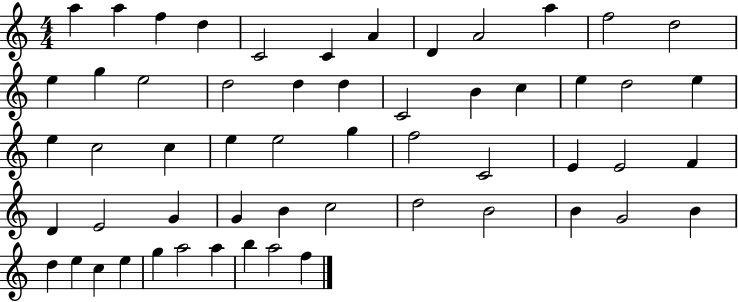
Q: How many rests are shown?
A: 0